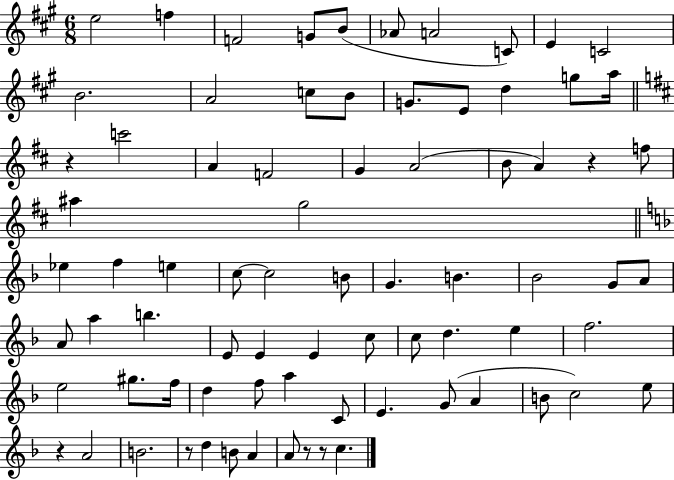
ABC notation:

X:1
T:
M:6/8
L:1/8
K:A
e4 =f2 | =F4 =G (B | _A =A4 =C) | E2 =C4 |
B6 | A4 =c B | =G3/2 E d2 =g a/2 ||
K:Bm
z2 =c'4 | A2 =F4 | G2 (A4 | B A2) z2 =f |
^a2 g4 ||
K:F
_e2 f2 =e2 | c- c4 =B | G3 =B3 | B4 G A |
A a2 =b3 | E E2 E2 c | c d3 e2 | f6 |
e4 ^g3/2 f/2 | d2 f a2 C | E3 (G A2 | =B c4) e |
z2 A4 | =B6 | z d2 =B A2 | A z z c3 |]